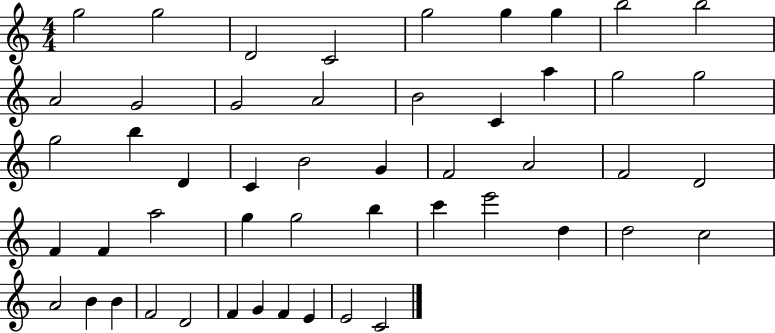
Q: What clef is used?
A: treble